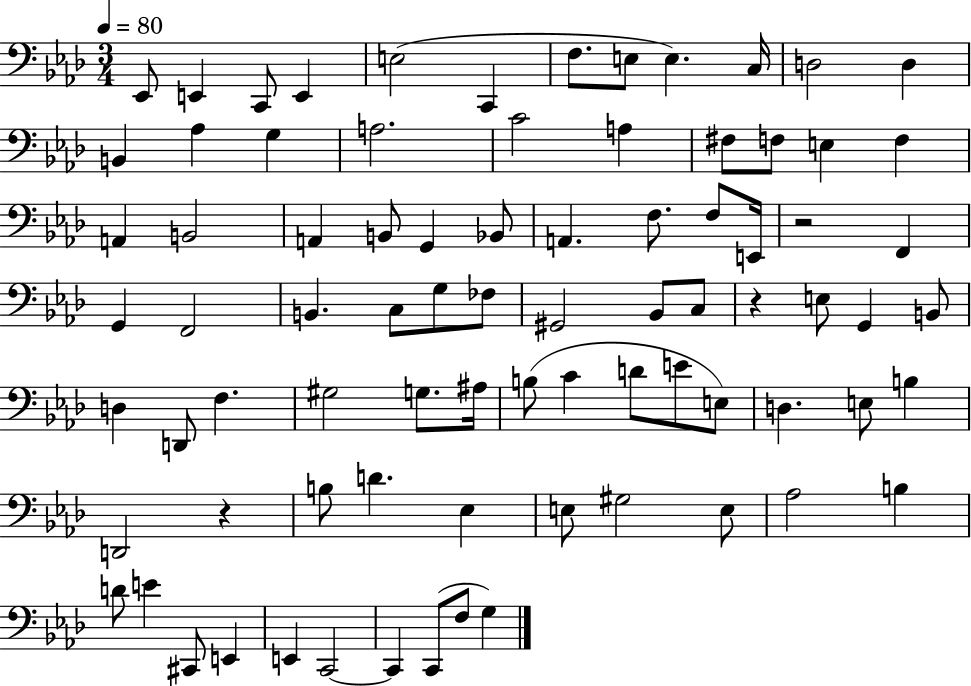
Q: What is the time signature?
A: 3/4